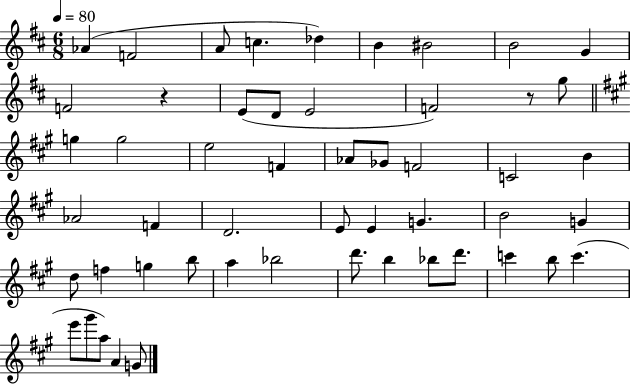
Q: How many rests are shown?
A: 2